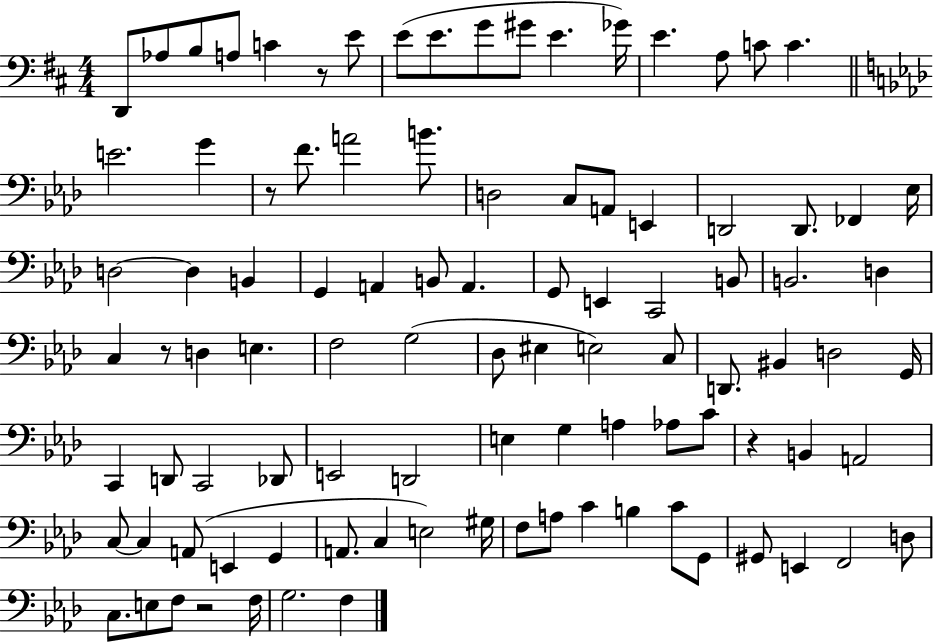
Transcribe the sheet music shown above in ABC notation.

X:1
T:
M:4/4
L:1/8
K:D clef=bass
D,, _A, B, =A, =C2 z E | (E E3/2 G ^G E3 _G/2) | E3 A, =C =C3 ||
K:Ab clef=bass
=E6 G2 | z F3/2 =A4 =B3/2 | =D,4 C, =A,, =E,,2 | =D,,4 =D,,3/2 _F,,2 E,/2 |
=D,4- =D,2 =B,,2 | G,,2 =A,,2 =B,, =A,,3 | G,, =E,,2 C,,4 =B,, | =B,,6 =D,2 |
C,2 z =D,2 =E,3 | F,4 (G,4 | D, ^E,2 =E,4) C, | =D,,3/2 ^B,,2 =D,4 G,,/2 |
C,,2 =D,, C,,4 _D,, | =E,,4 =D,,4 | =E,2 G,2 =A,2 _A, C | z2 =B,,2 =A,,4 |
C,- C,2 (=A,, =E,,2 G,,2 | =A,,3/2 C,2 =E,4) ^G,/2 | F, =A, C2 =B,2 C G,, | ^G,, =E,,2 F,,4 =D, |
C,3/2 =E, F, z4 F,/2 | G,6 F,2 |]